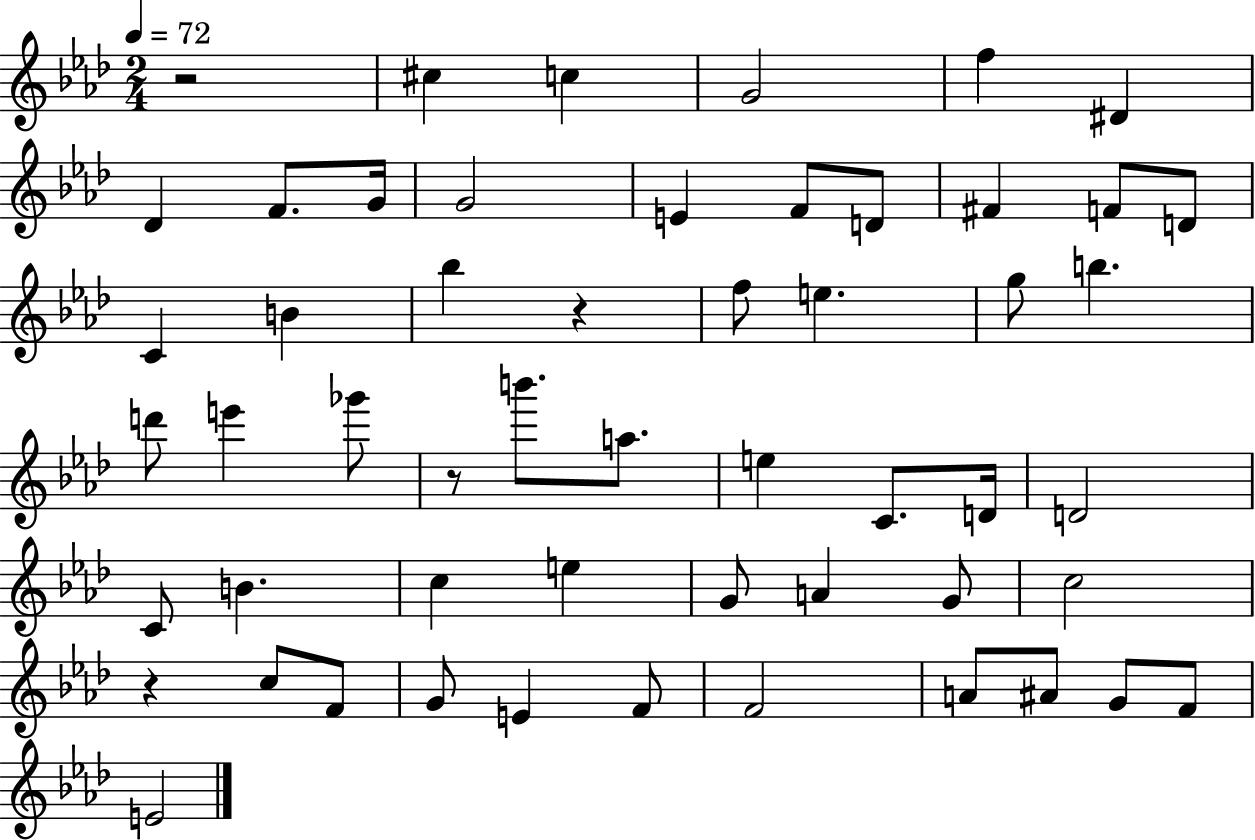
{
  \clef treble
  \numericTimeSignature
  \time 2/4
  \key aes \major
  \tempo 4 = 72
  r2 | cis''4 c''4 | g'2 | f''4 dis'4 | \break des'4 f'8. g'16 | g'2 | e'4 f'8 d'8 | fis'4 f'8 d'8 | \break c'4 b'4 | bes''4 r4 | f''8 e''4. | g''8 b''4. | \break d'''8 e'''4 ges'''8 | r8 b'''8. a''8. | e''4 c'8. d'16 | d'2 | \break c'8 b'4. | c''4 e''4 | g'8 a'4 g'8 | c''2 | \break r4 c''8 f'8 | g'8 e'4 f'8 | f'2 | a'8 ais'8 g'8 f'8 | \break e'2 | \bar "|."
}